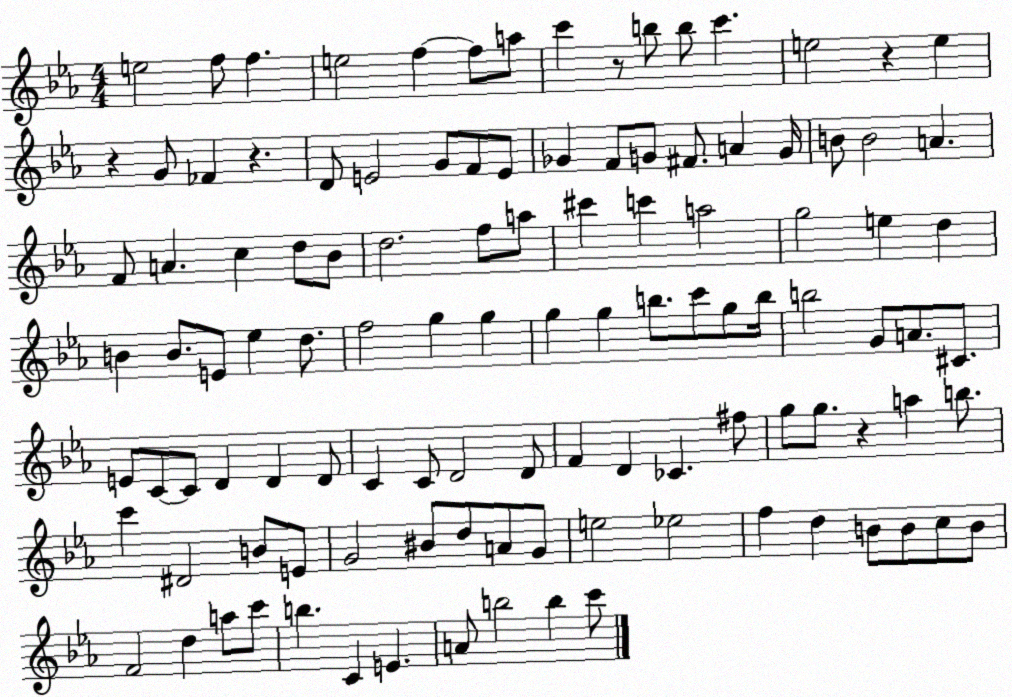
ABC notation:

X:1
T:
M:4/4
L:1/8
K:Eb
=e4 f f3 | =e4 f2- f =a | c'2 z =b =b c'3 | =e4 z2 =e2 |
z2 G _F2 z3 | D =E4 G F =E | _G2 F =G ^F3/2 =A2 =G/2 | =B =B4 =A3 |
F =A3 c2 d B | d6 f =a | ^c'2 =c'2 =a4 | g4 =e2 d2 |
=B2 =B3/2 =E _e2 d3/2 | f4 g2 g2 | g2 g2 =b3/2 c' g =b/2 | =b4 G =A3/2 ^C3/2 |
=E C- C D2 D2 D | C2 C D4 D | F2 D2 _C3 ^f | g g3/2 z2 =a2 =b3/2 |
c'2 ^D4 =B =E | G4 ^B d =A G | =e4 _e4 | f2 d2 =B =B c =B |
F4 d2 =a c' | =b3 C2 =E3 | =A =b4 =b2 c' |]